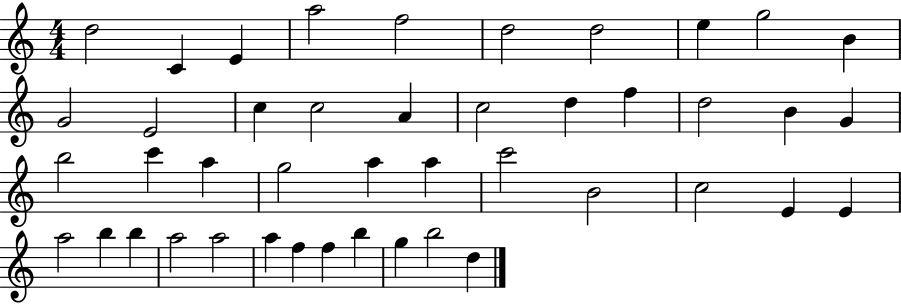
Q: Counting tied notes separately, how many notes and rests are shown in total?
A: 44